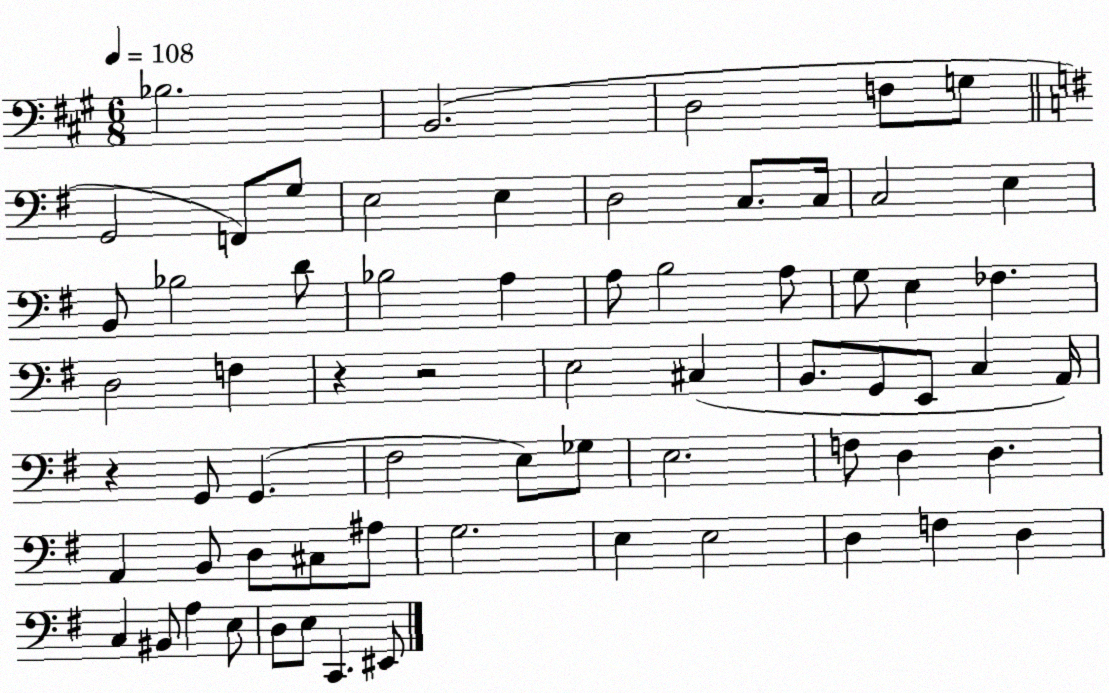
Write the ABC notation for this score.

X:1
T:
M:6/8
L:1/8
Q:1/4=108
K:A clef=bass
_B,6 | (B,,6 | D,4 =F, =G, ||
K:G clef=bass
G,,4 =F,,) G, | E,4 E,2 | D,4 C,3/2 C,/2 | C,4 E,2 |
B,, _B,4 D | _B,4 A,2 | A, B,4 A, | G, E,2 _F,3 |
D,4 =F,2 | z2 z4 | E,4 (^C,2 | B,,3/2 G,, E,, C,2 A,,/2) |
z2 G,, (G,,3 | F,4 E,) _G, | E,6 | =F, D,2 D,3 |
A,,2 B,, D, ^C, ^A, | G,6 | E,2 E,4 | D,2 =F,2 D,2 |
C,2 ^B,, A,2 E, | D, E, C,,3 ^E,, |]